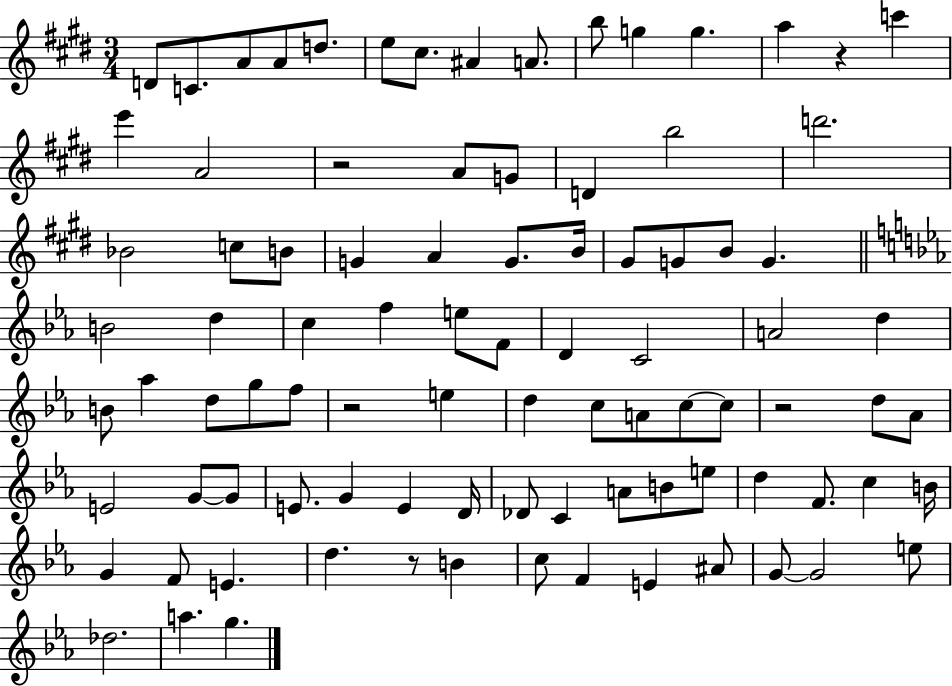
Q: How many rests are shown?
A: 5